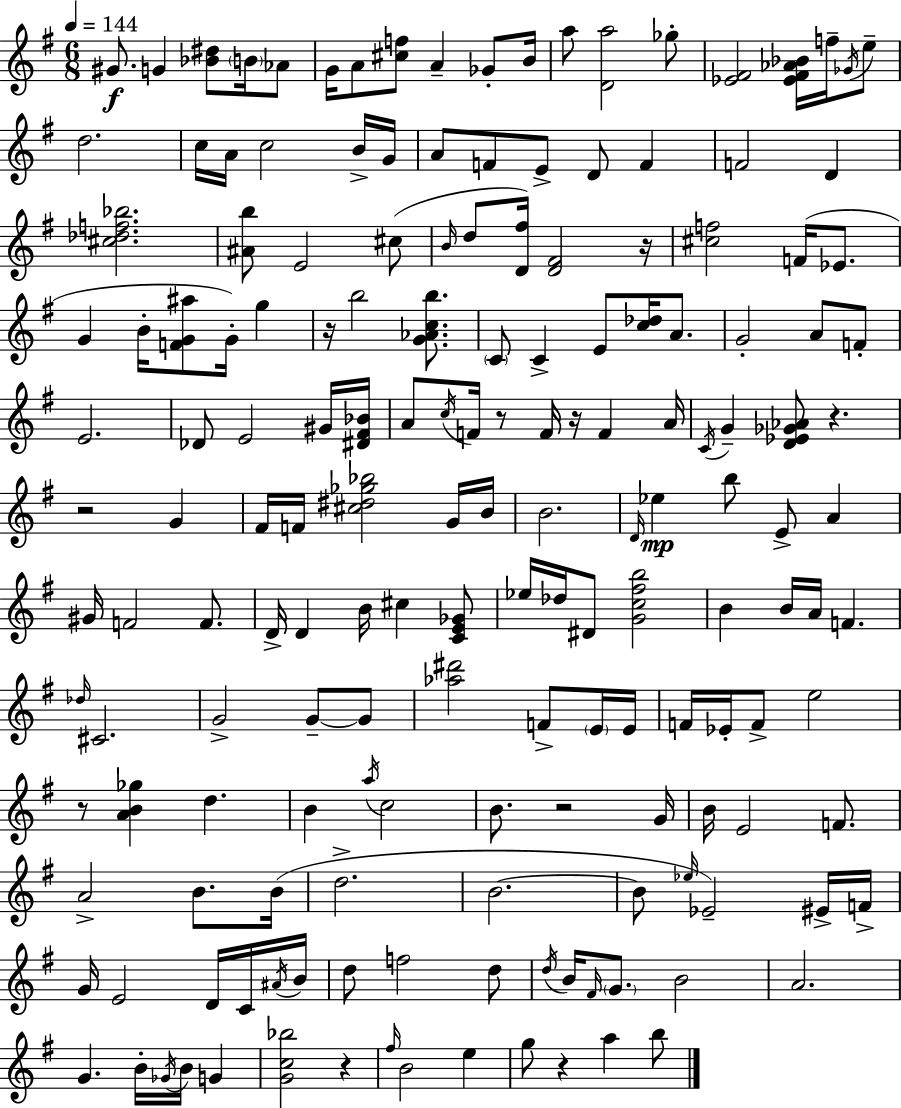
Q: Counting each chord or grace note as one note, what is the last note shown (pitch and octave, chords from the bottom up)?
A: B5